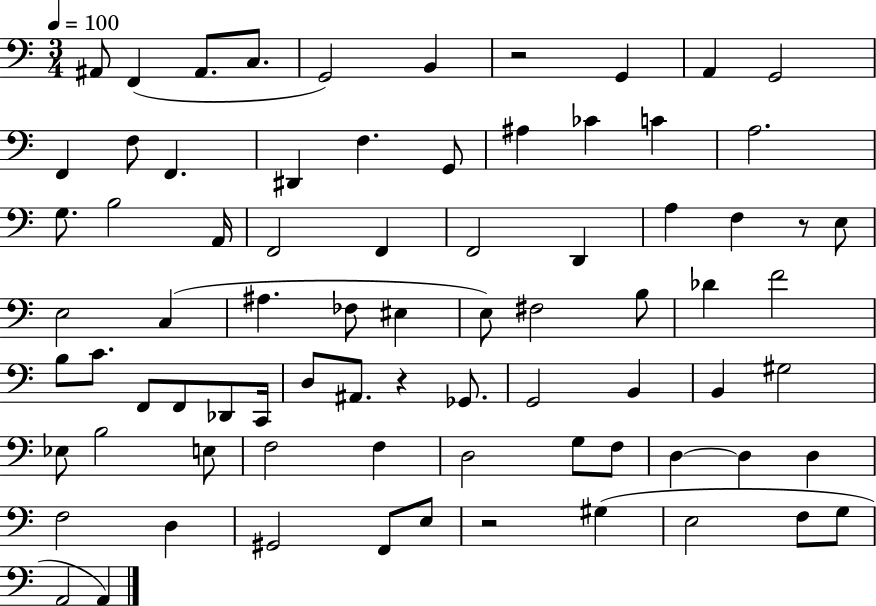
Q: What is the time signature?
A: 3/4